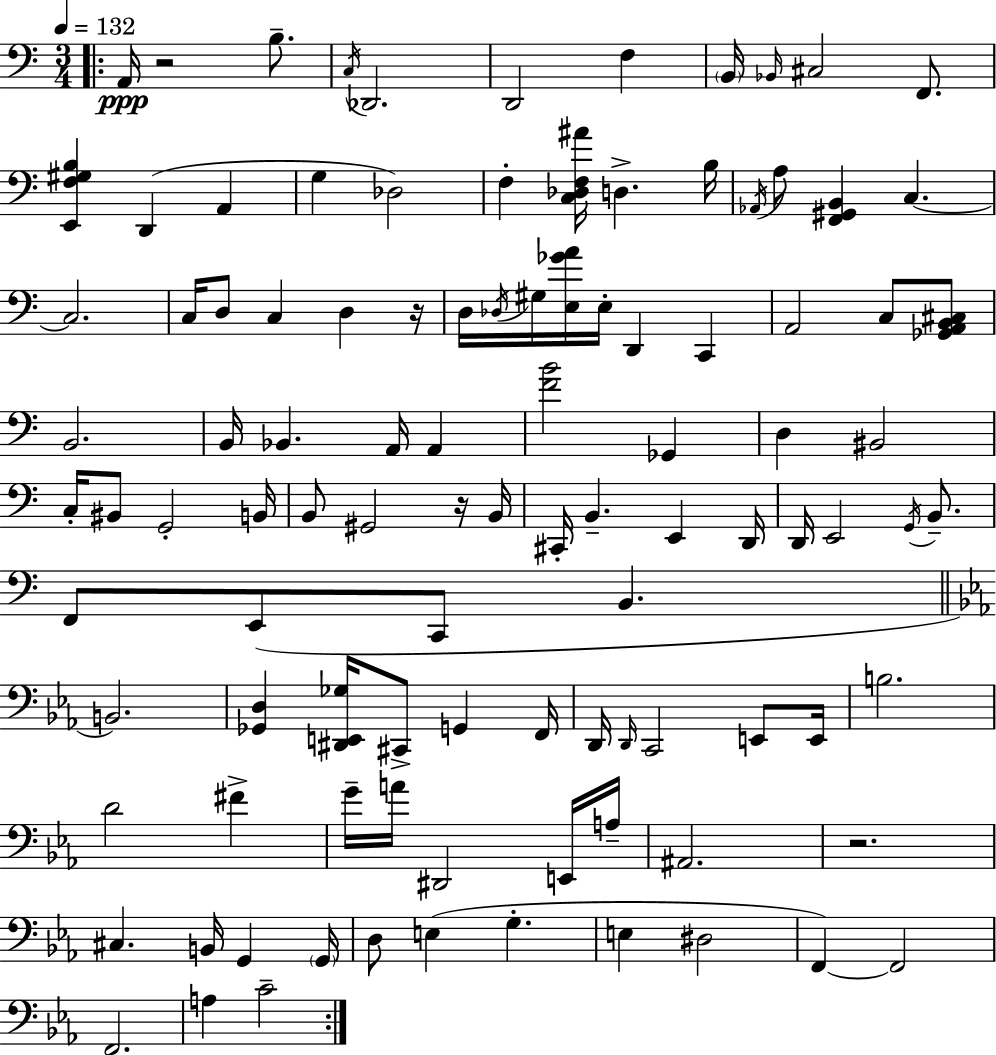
{
  \clef bass
  \numericTimeSignature
  \time 3/4
  \key c \major
  \tempo 4 = 132
  \repeat volta 2 { \bar ".|:" a,16\ppp r2 b8.-- | \acciaccatura { c16 } des,2. | d,2 f4 | \parenthesize b,16 \grace { bes,16 } cis2 f,8. | \break <e, f gis b>4 d,4( a,4 | g4 des2) | f4-. <c des f ais'>16 d4.-> b16 | \acciaccatura { aes,16 } a8 <f, gis, b,>4 c4.~ | \break c2. | c16 d8 c4 d4 r16 | d16 \acciaccatura { des16 } gis16 <e ges' a'>16 e16-. d,4 c,4 | a,2 c8 <ges, a, b, cis>8 | \break b,2. | b,16 bes,4. a,16 a,4 | <f' b'>2 ges,4 | d4 bis,2 | \break c16-. bis,8 g,2-. b,16 | b,8 gis,2 r16 b,16 | cis,16-. b,4.-- e,4 d,16 | d,16 e,2 \acciaccatura { g,16 } b,8.-- | \break f,8 e,8( c,8 b,4. | \bar "||" \break \key c \minor b,2.) | <ges, d>4 <dis, e, ges>16 cis,8-> g,4 f,16 | d,16 \grace { d,16 } c,2 e,8 e,16 | b2. | \break d'2 fis'4-> | g'16-- a'16 dis,2 e,16 a16-- | ais,2. | r2. | \break cis4. b,16 g,4 \parenthesize g,16 | d8 e4( g4.-. | e4 dis2 | f,4~) f,2 | \break f,2. | a4 c'2-- | }
}